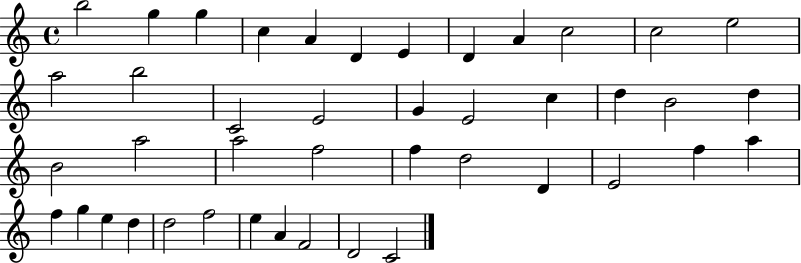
{
  \clef treble
  \time 4/4
  \defaultTimeSignature
  \key c \major
  b''2 g''4 g''4 | c''4 a'4 d'4 e'4 | d'4 a'4 c''2 | c''2 e''2 | \break a''2 b''2 | c'2 e'2 | g'4 e'2 c''4 | d''4 b'2 d''4 | \break b'2 a''2 | a''2 f''2 | f''4 d''2 d'4 | e'2 f''4 a''4 | \break f''4 g''4 e''4 d''4 | d''2 f''2 | e''4 a'4 f'2 | d'2 c'2 | \break \bar "|."
}